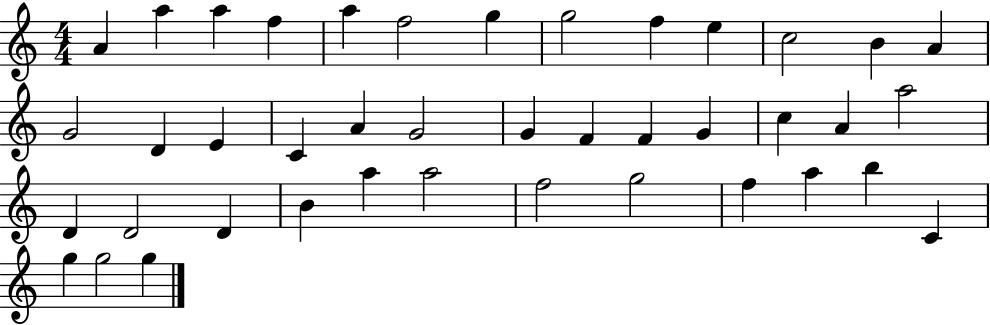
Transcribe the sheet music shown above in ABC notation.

X:1
T:
M:4/4
L:1/8
K:C
A2 a2 a2 f2 | a2 f4 g2 | g4 f2 e2 | c4 B2 A2 |
G4 D2 E2 | C2 A2 G4 | G2 F2 F2 G2 | c2 A2 a4 |
D2 D4 D2 | B2 a2 a4 | f4 g4 | f2 a2 b2 C2 |
g2 g4 g2 |]